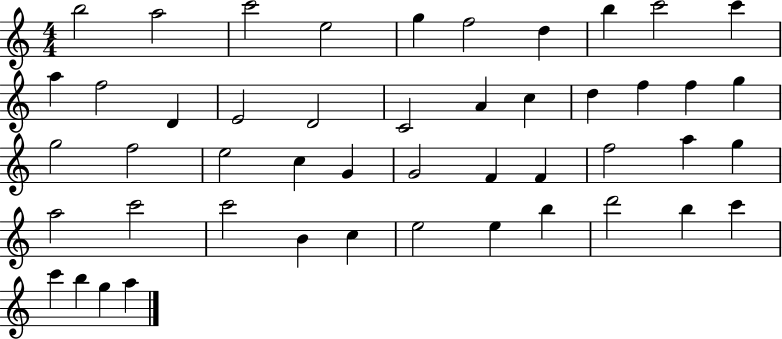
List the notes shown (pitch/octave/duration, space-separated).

B5/h A5/h C6/h E5/h G5/q F5/h D5/q B5/q C6/h C6/q A5/q F5/h D4/q E4/h D4/h C4/h A4/q C5/q D5/q F5/q F5/q G5/q G5/h F5/h E5/h C5/q G4/q G4/h F4/q F4/q F5/h A5/q G5/q A5/h C6/h C6/h B4/q C5/q E5/h E5/q B5/q D6/h B5/q C6/q C6/q B5/q G5/q A5/q